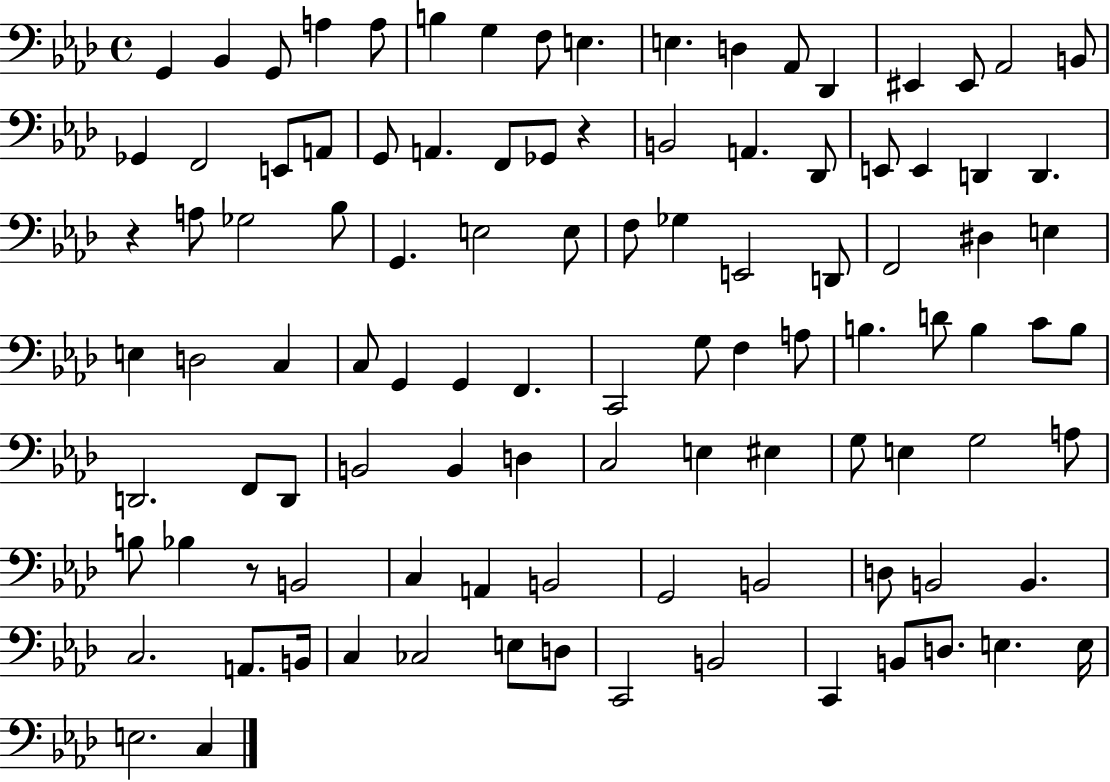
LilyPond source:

{
  \clef bass
  \time 4/4
  \defaultTimeSignature
  \key aes \major
  g,4 bes,4 g,8 a4 a8 | b4 g4 f8 e4. | e4. d4 aes,8 des,4 | eis,4 eis,8 aes,2 b,8 | \break ges,4 f,2 e,8 a,8 | g,8 a,4. f,8 ges,8 r4 | b,2 a,4. des,8 | e,8 e,4 d,4 d,4. | \break r4 a8 ges2 bes8 | g,4. e2 e8 | f8 ges4 e,2 d,8 | f,2 dis4 e4 | \break e4 d2 c4 | c8 g,4 g,4 f,4. | c,2 g8 f4 a8 | b4. d'8 b4 c'8 b8 | \break d,2. f,8 d,8 | b,2 b,4 d4 | c2 e4 eis4 | g8 e4 g2 a8 | \break b8 bes4 r8 b,2 | c4 a,4 b,2 | g,2 b,2 | d8 b,2 b,4. | \break c2. a,8. b,16 | c4 ces2 e8 d8 | c,2 b,2 | c,4 b,8 d8. e4. e16 | \break e2. c4 | \bar "|."
}